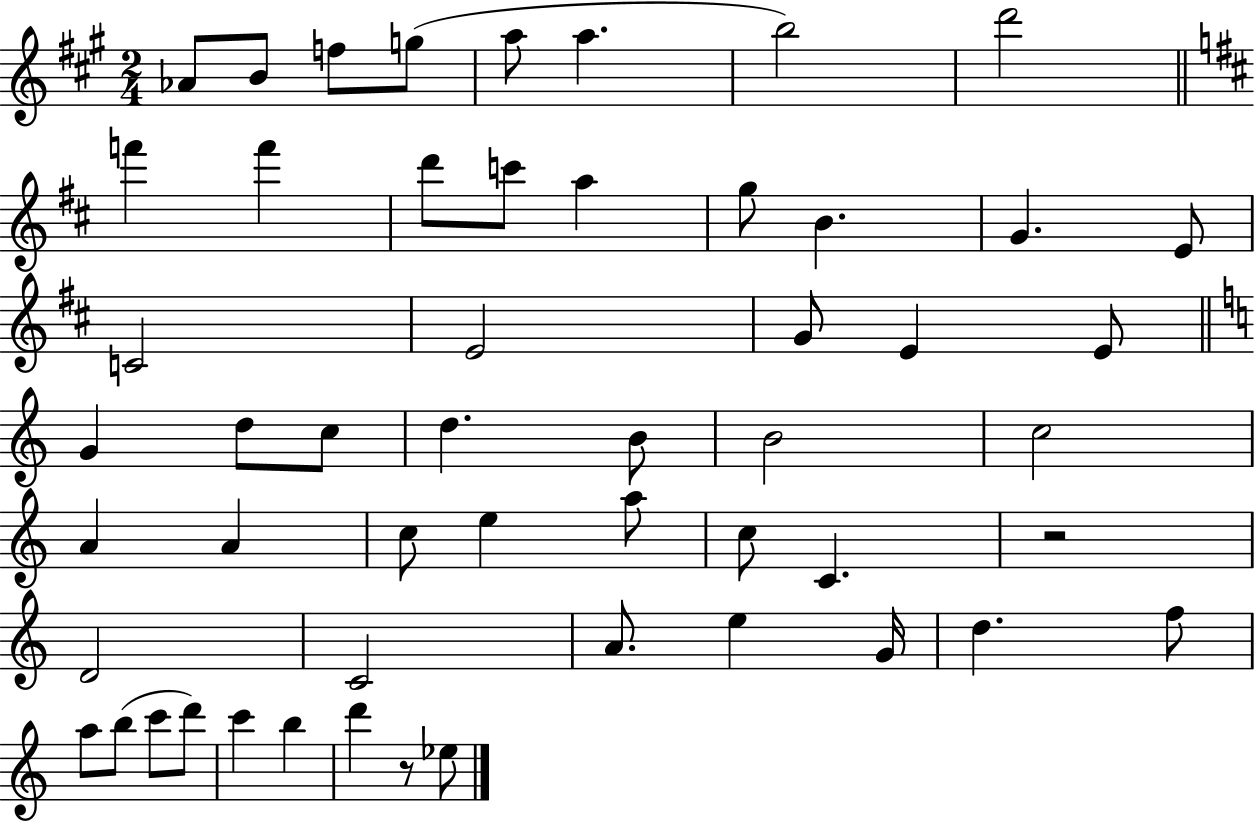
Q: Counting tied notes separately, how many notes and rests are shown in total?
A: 53